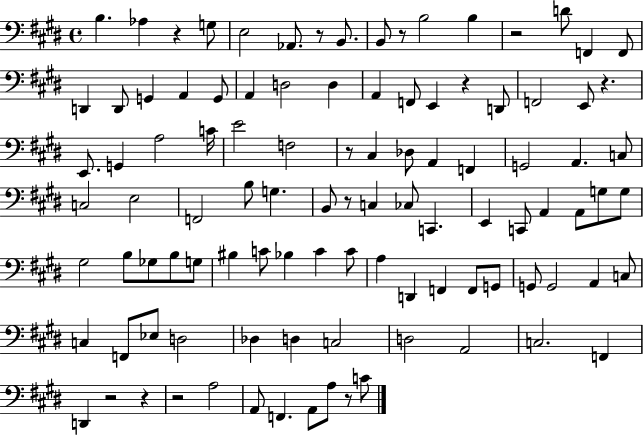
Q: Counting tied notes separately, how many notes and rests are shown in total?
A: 103